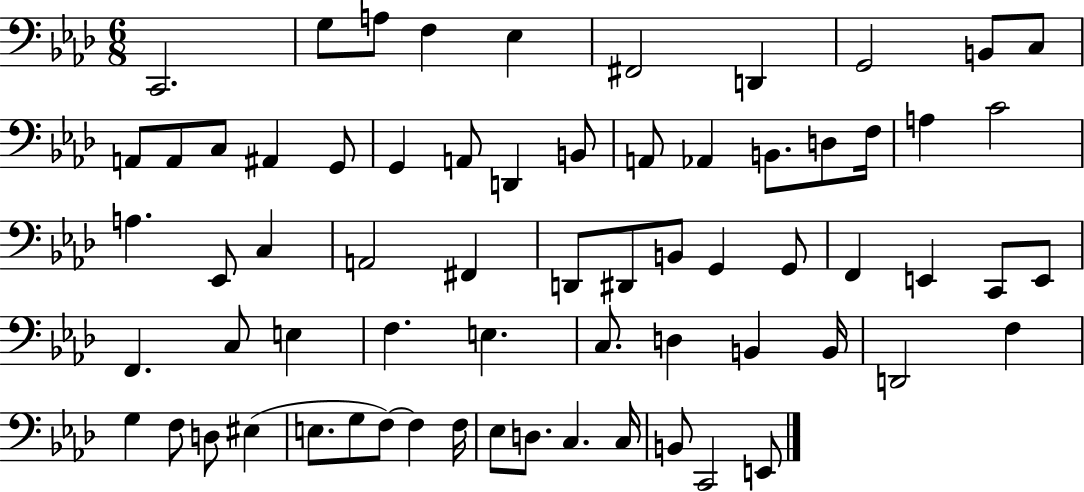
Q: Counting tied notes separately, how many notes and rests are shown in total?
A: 67